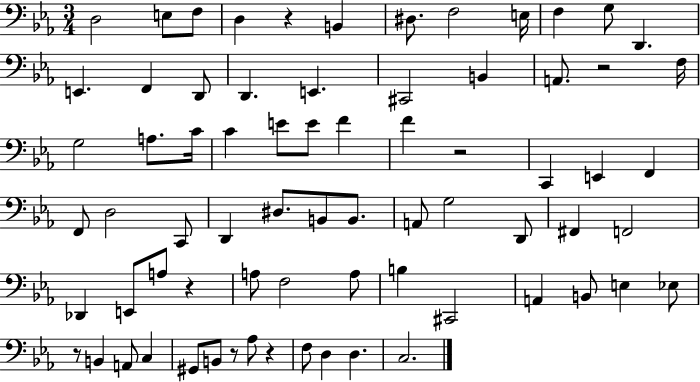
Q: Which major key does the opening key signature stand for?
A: Eb major